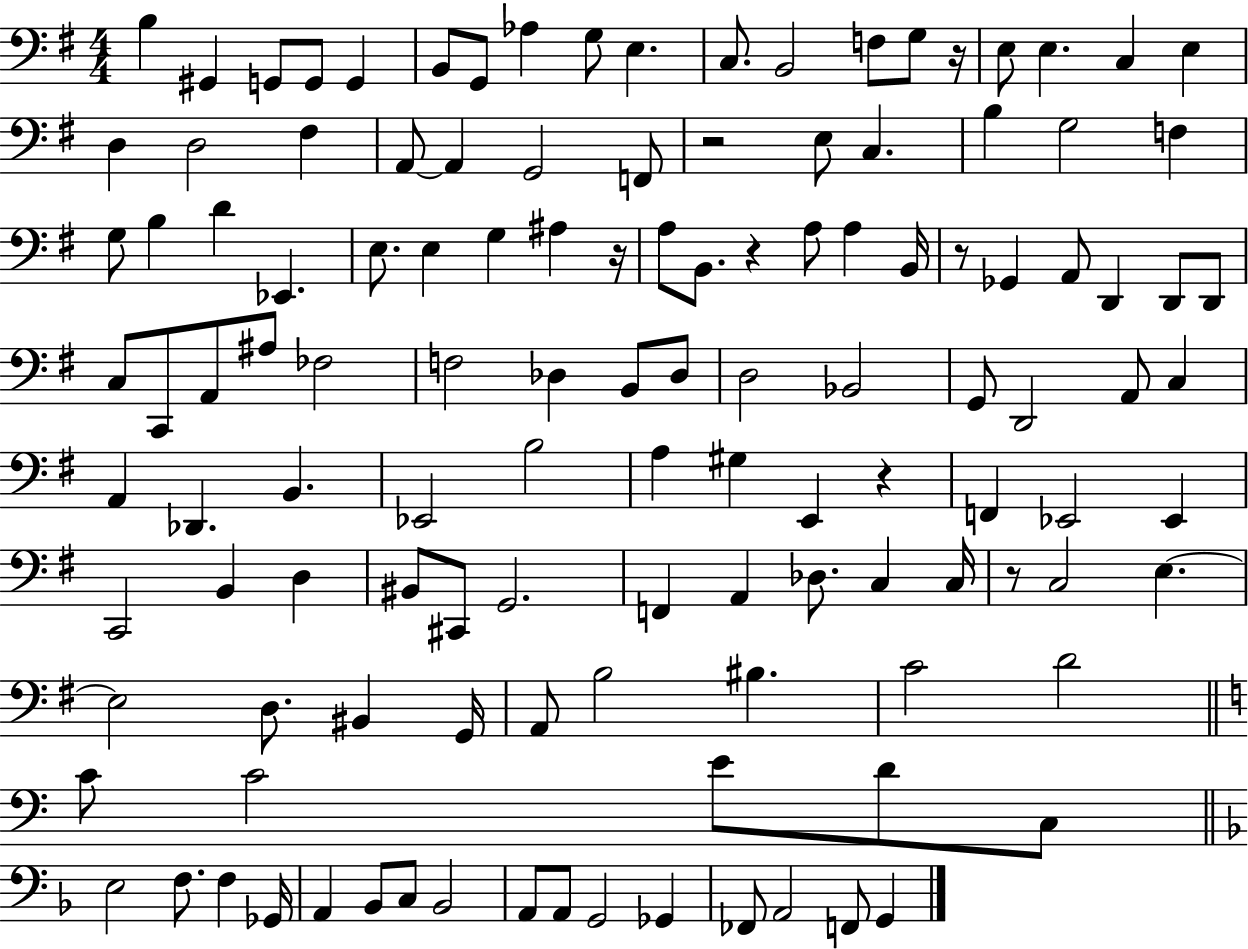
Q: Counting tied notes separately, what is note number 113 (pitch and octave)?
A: Gb2